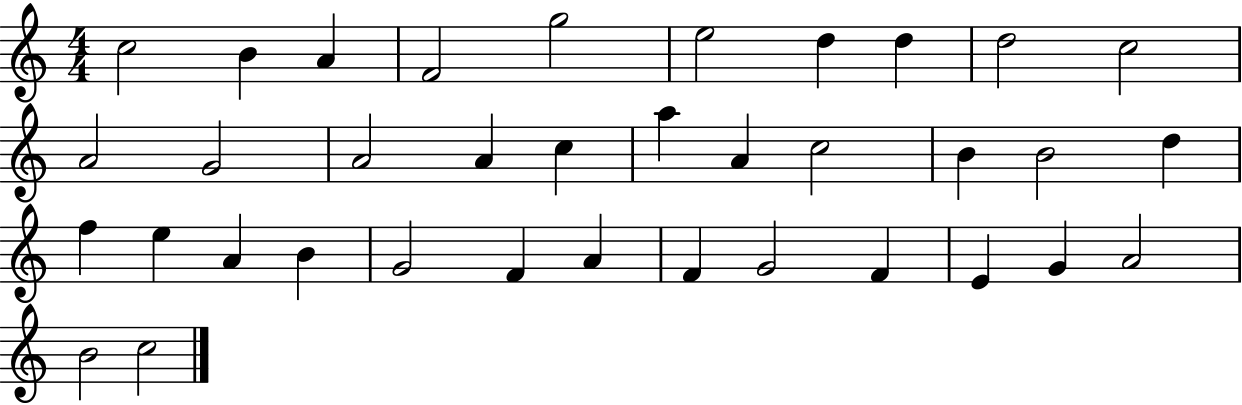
{
  \clef treble
  \numericTimeSignature
  \time 4/4
  \key c \major
  c''2 b'4 a'4 | f'2 g''2 | e''2 d''4 d''4 | d''2 c''2 | \break a'2 g'2 | a'2 a'4 c''4 | a''4 a'4 c''2 | b'4 b'2 d''4 | \break f''4 e''4 a'4 b'4 | g'2 f'4 a'4 | f'4 g'2 f'4 | e'4 g'4 a'2 | \break b'2 c''2 | \bar "|."
}